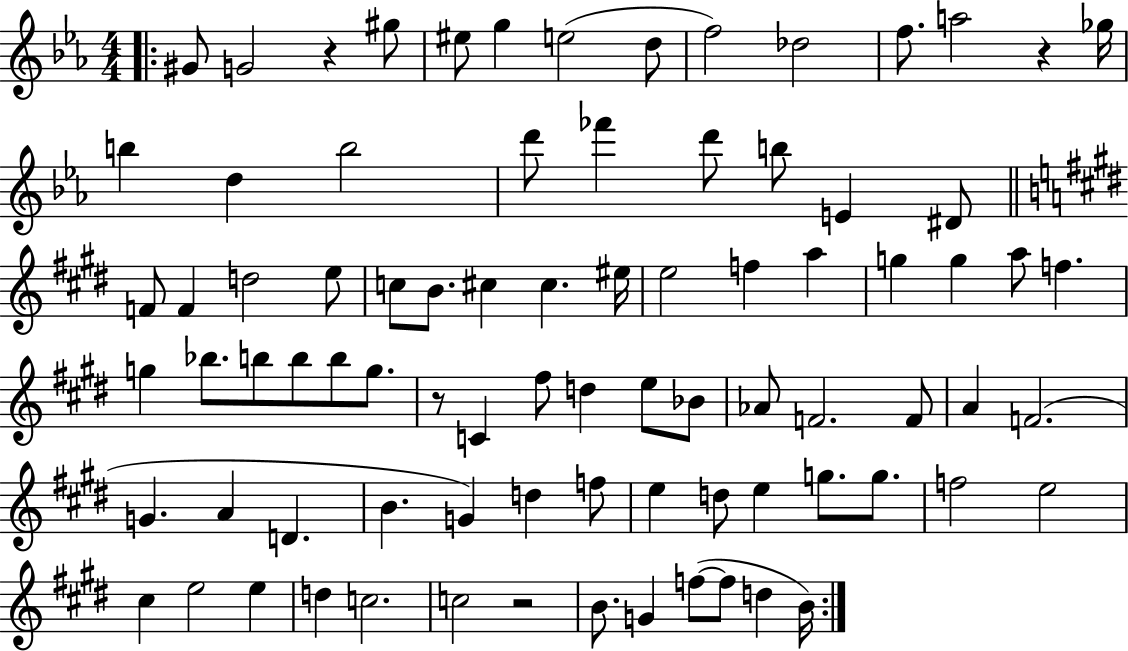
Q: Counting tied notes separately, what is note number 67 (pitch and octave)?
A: E5